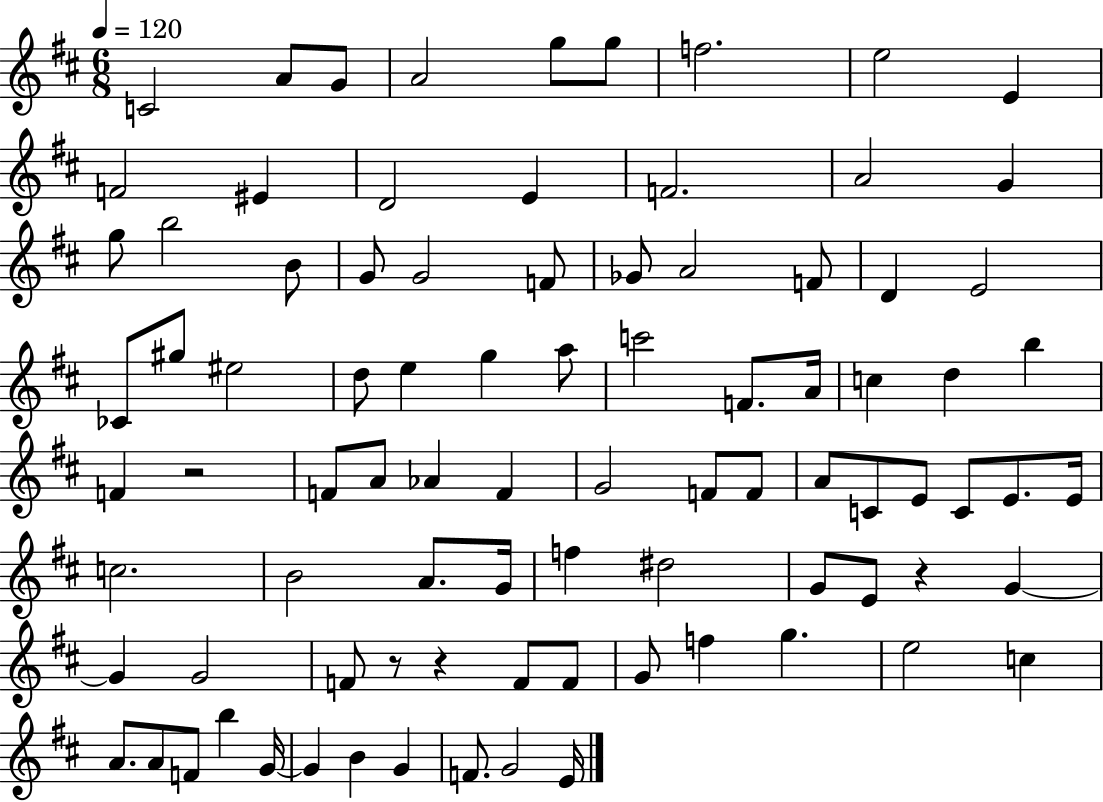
{
  \clef treble
  \numericTimeSignature
  \time 6/8
  \key d \major
  \tempo 4 = 120
  c'2 a'8 g'8 | a'2 g''8 g''8 | f''2. | e''2 e'4 | \break f'2 eis'4 | d'2 e'4 | f'2. | a'2 g'4 | \break g''8 b''2 b'8 | g'8 g'2 f'8 | ges'8 a'2 f'8 | d'4 e'2 | \break ces'8 gis''8 eis''2 | d''8 e''4 g''4 a''8 | c'''2 f'8. a'16 | c''4 d''4 b''4 | \break f'4 r2 | f'8 a'8 aes'4 f'4 | g'2 f'8 f'8 | a'8 c'8 e'8 c'8 e'8. e'16 | \break c''2. | b'2 a'8. g'16 | f''4 dis''2 | g'8 e'8 r4 g'4~ | \break g'4 g'2 | f'8 r8 r4 f'8 f'8 | g'8 f''4 g''4. | e''2 c''4 | \break a'8. a'8 f'8 b''4 g'16~ | g'4 b'4 g'4 | f'8. g'2 e'16 | \bar "|."
}